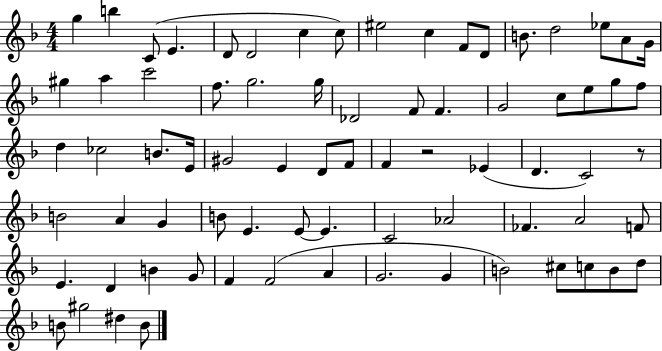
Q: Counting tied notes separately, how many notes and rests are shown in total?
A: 75